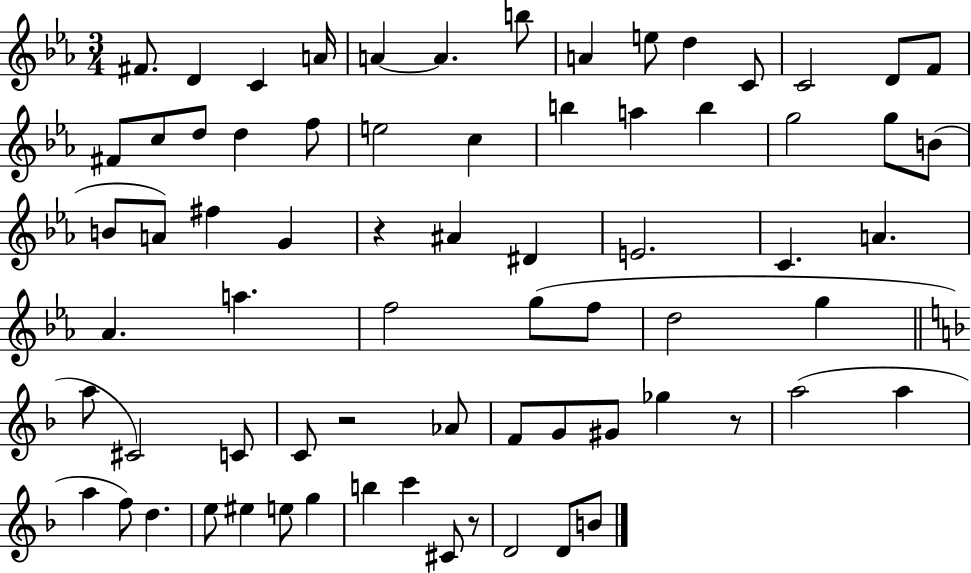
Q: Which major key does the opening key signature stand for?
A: Eb major